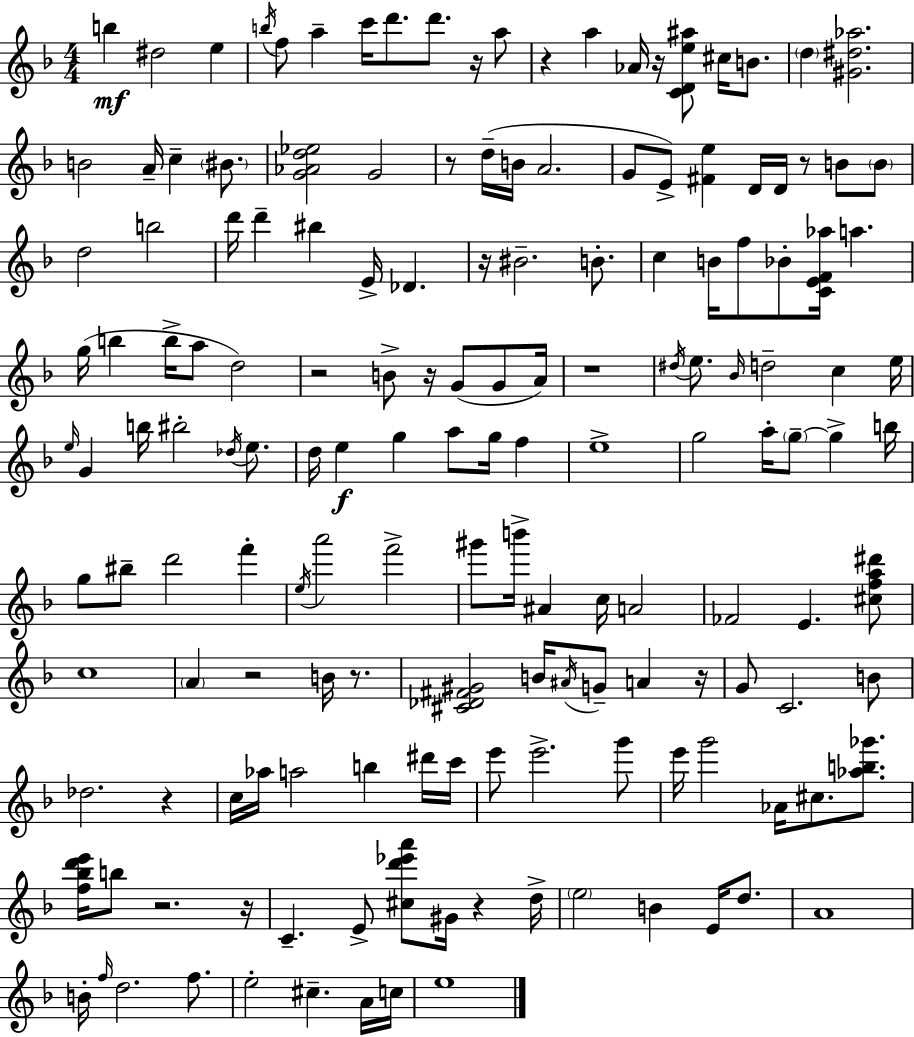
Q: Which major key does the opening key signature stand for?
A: F major